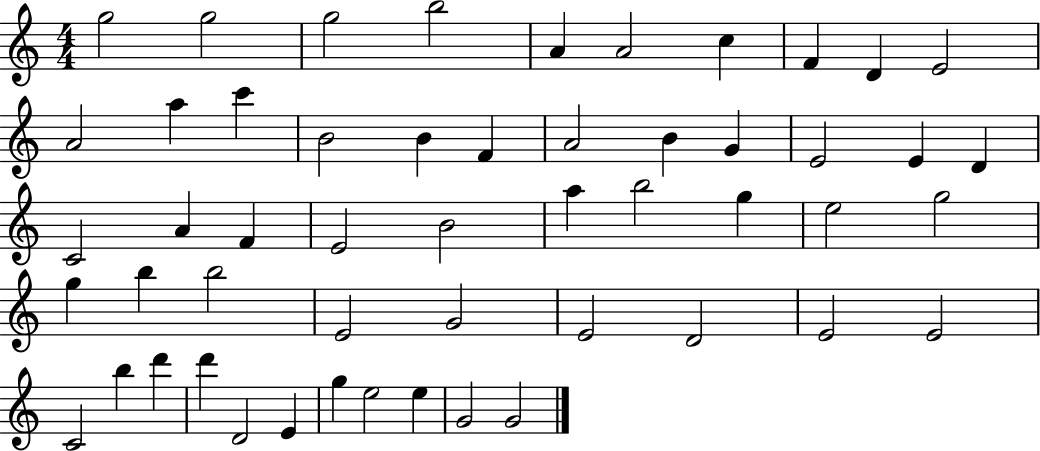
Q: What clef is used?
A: treble